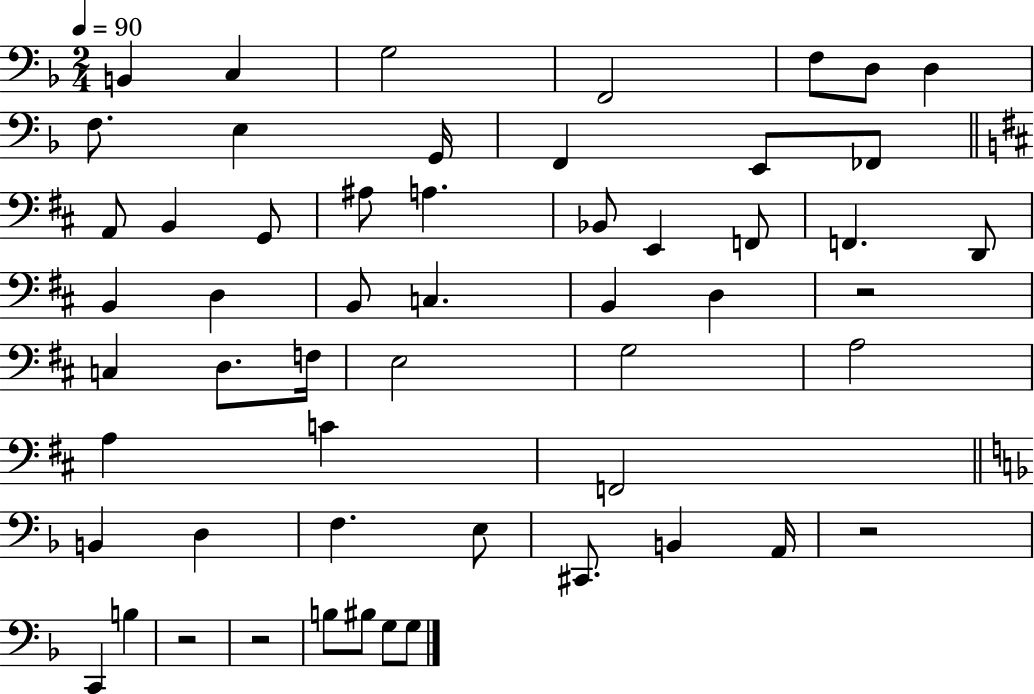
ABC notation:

X:1
T:
M:2/4
L:1/8
Q:1/4=90
K:F clef=bass
=B,,2 C,2 | G,4 | F,,4 | F, D, D,2 |
F,3/2 E,2 G,,/2 | F,,2 E,, _F,, ||
K:Bm clef=bass
A,, B,,2 G,, | ^A, =A,3 | _B,, E,,2 =F,, | =F,,3 D,, |
B,,2 D,2 | B,, =C,3 | B,,2 D,2 | z4 |
=C,2 D,3/2 =F,/2 | E,4 | G,4 | A,4 |
A,2 =C2 | =F,,4 ||
K:F clef=bass
=B,,2 D,2 | F,3 E, | ^C,,3/2 =B,,2 A,,/2 | z4 |
C,,2 =B,2 | z4 | z4 | =B, ^B, G, G, |]